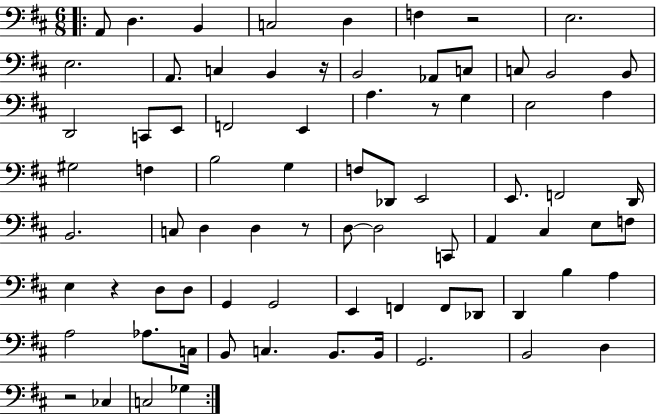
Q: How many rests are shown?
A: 6